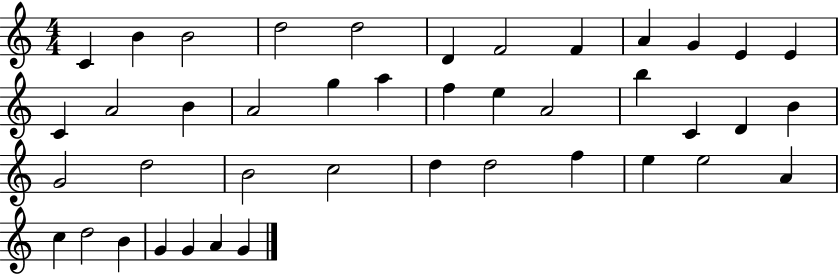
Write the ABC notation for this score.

X:1
T:
M:4/4
L:1/8
K:C
C2 B2 B4 | d4 d4 | D2 F4 F2 | A2 G2 E2 E2 |
C2 A4 B2 | A4 g2 a2 | f2 e2 A4 | b2 C2 D2 B2 |
G4 d4 | B4 c4 | d2 d4 f2 | e2 e4 A2 |
c2 d4 B2 | G2 G2 A2 G2 |]